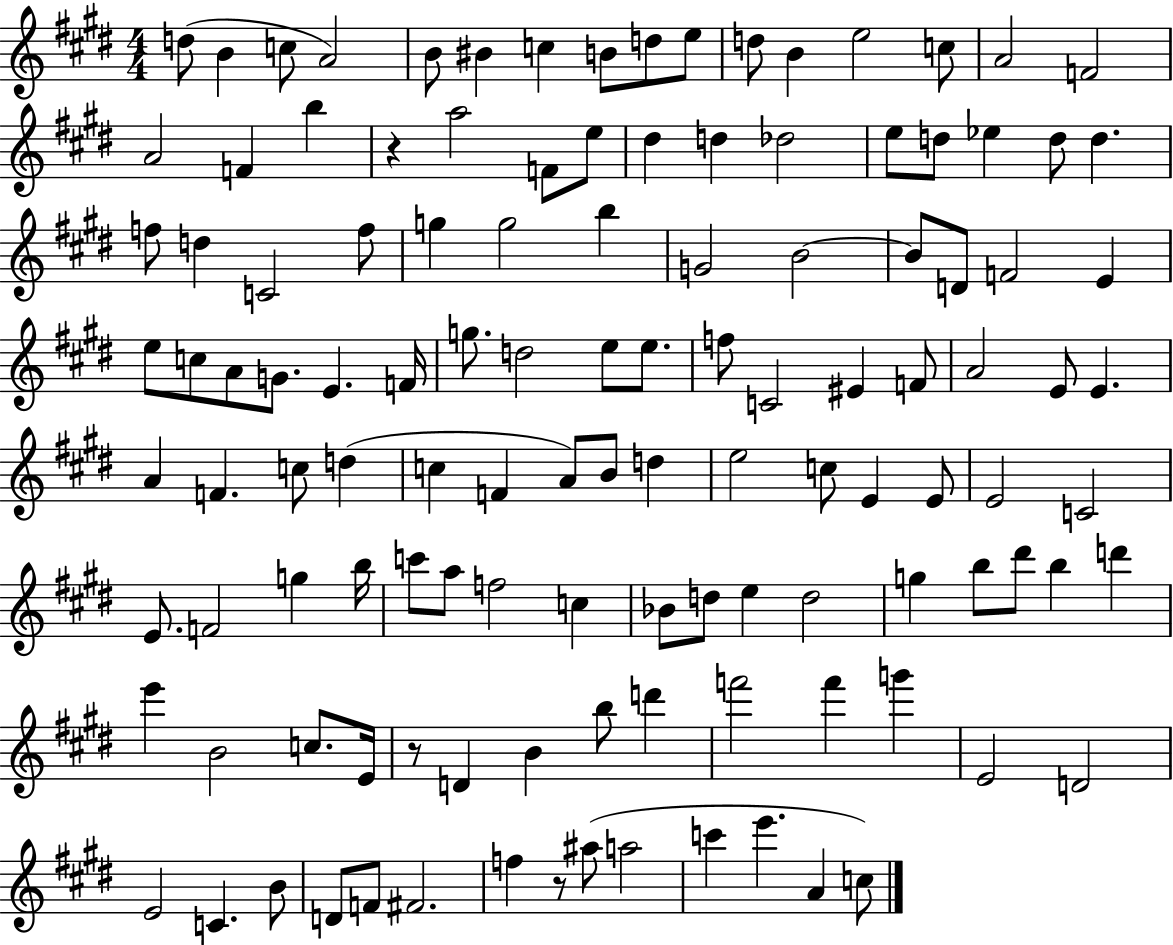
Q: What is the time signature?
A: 4/4